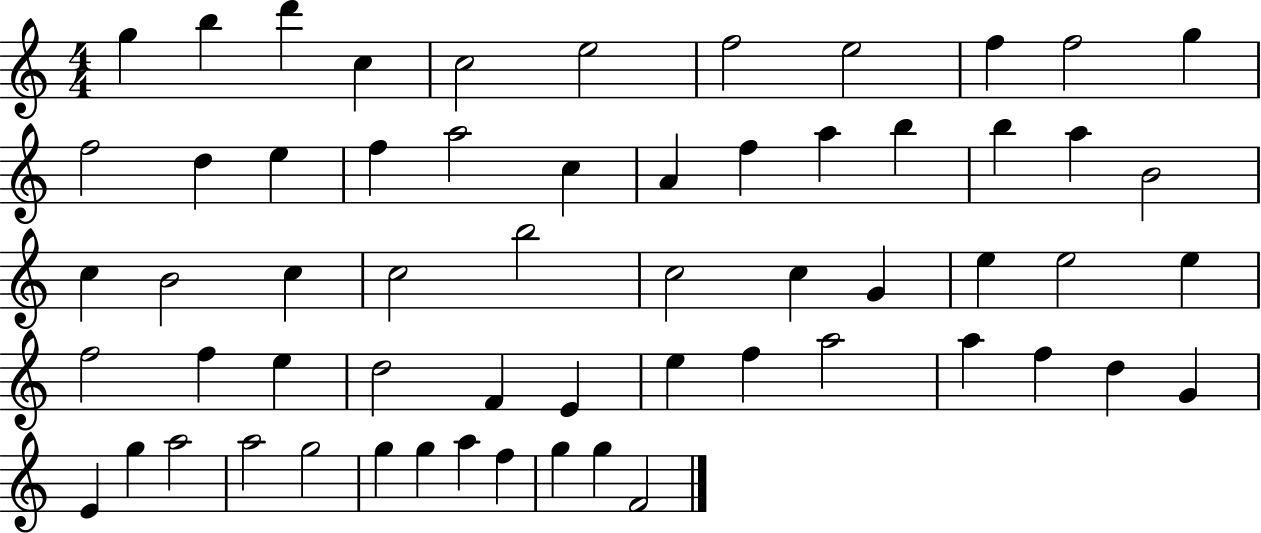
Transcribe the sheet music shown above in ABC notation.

X:1
T:
M:4/4
L:1/8
K:C
g2 b2 d'2 c2 | c4 e4 | f4 e4 | f2 f4 g2 |
f4 d2 e2 | f2 a4 c2 | A2 f2 a2 b2 | b2 a2 B4 |
c2 B4 c2 | c4 b4 | c4 c2 G2 | e2 e4 e2 |
f4 f2 e2 | d4 F2 E2 | e2 f2 a4 | a2 f2 d2 G2 |
E2 g2 a4 | a4 g4 | g2 g2 a2 f2 | g2 g2 F4 |]